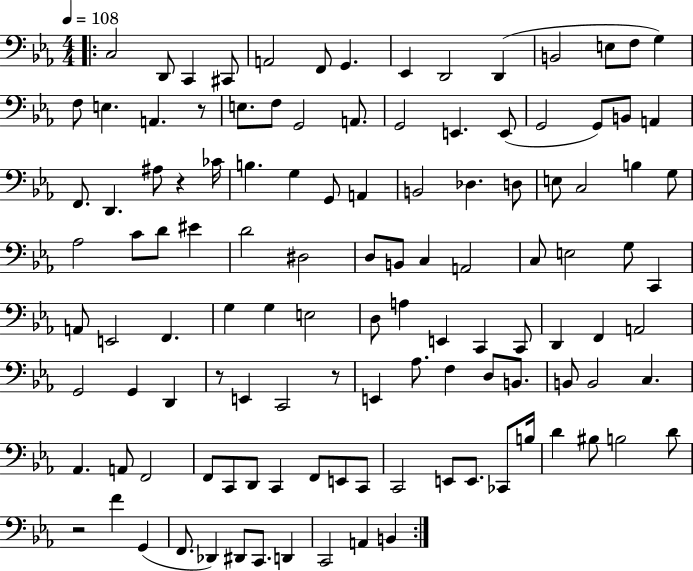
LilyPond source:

{
  \clef bass
  \numericTimeSignature
  \time 4/4
  \key ees \major
  \tempo 4 = 108
  \repeat volta 2 { \bar ".|:" c2 d,8 c,4 cis,8 | a,2 f,8 g,4. | ees,4 d,2 d,4( | b,2 e8 f8 g4) | \break f8 e4. a,4. r8 | e8. f8 g,2 a,8. | g,2 e,4. e,8( | g,2 g,8) b,8 a,4 | \break f,8. d,4. ais8 r4 ces'16 | b4. g4 g,8 a,4 | b,2 des4. d8 | e8 c2 b4 g8 | \break aes2 c'8 d'8 eis'4 | d'2 dis2 | d8 b,8 c4 a,2 | c8 e2 g8 c,4 | \break a,8 e,2 f,4. | g4 g4 e2 | d8 a4 e,4 c,4 c,8 | d,4 f,4 a,2 | \break g,2 g,4 d,4 | r8 e,4 c,2 r8 | e,4 aes8. f4 d8 b,8. | b,8 b,2 c4. | \break aes,4. a,8 f,2 | f,8 c,8 d,8 c,4 f,8 e,8 c,8 | c,2 e,8 e,8. ces,8 b16 | d'4 bis8 b2 d'8 | \break r2 f'4 g,4( | f,8. des,4) dis,8 c,8. d,4 | c,2 a,4 b,4 | }
}